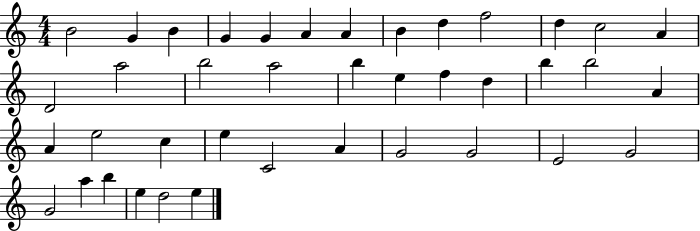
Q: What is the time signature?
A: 4/4